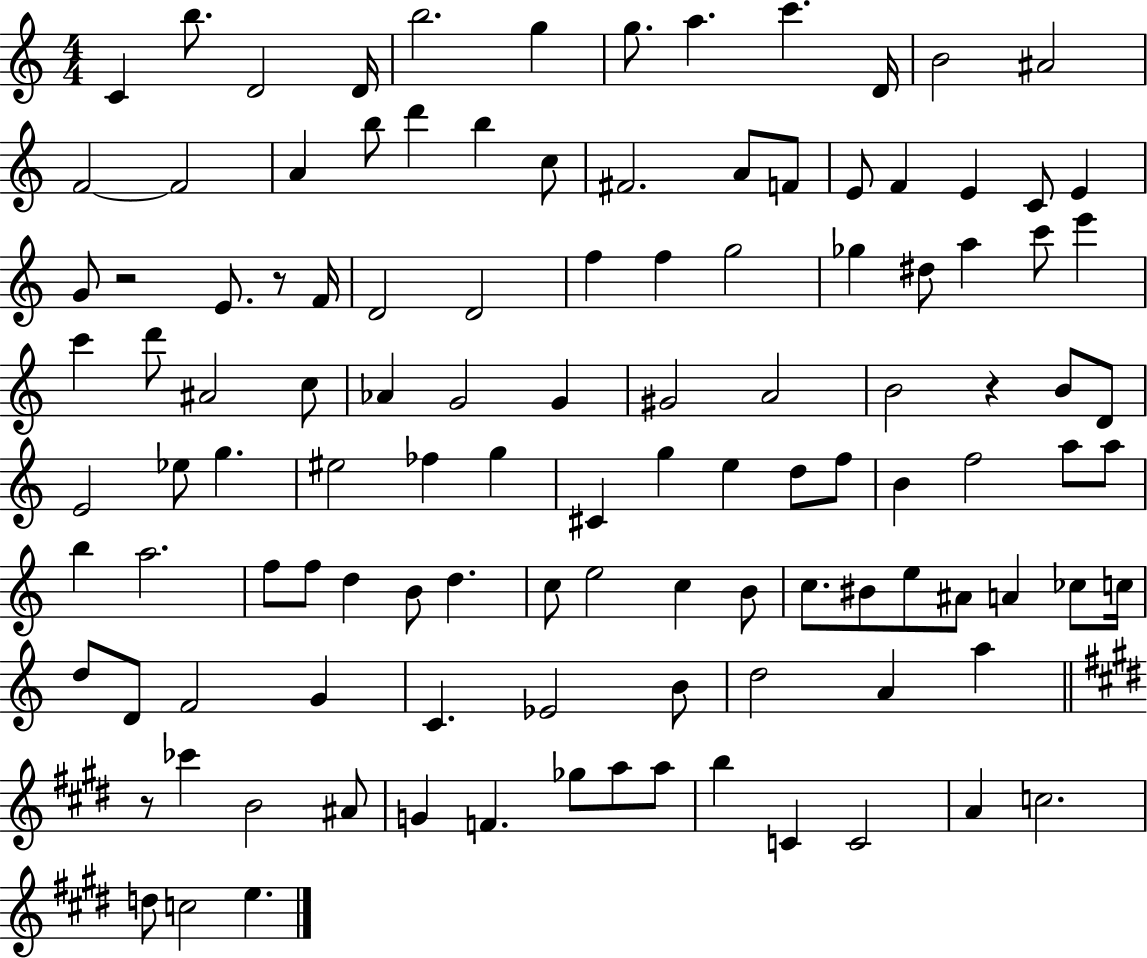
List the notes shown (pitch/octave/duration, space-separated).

C4/q B5/e. D4/h D4/s B5/h. G5/q G5/e. A5/q. C6/q. D4/s B4/h A#4/h F4/h F4/h A4/q B5/e D6/q B5/q C5/e F#4/h. A4/e F4/e E4/e F4/q E4/q C4/e E4/q G4/e R/h E4/e. R/e F4/s D4/h D4/h F5/q F5/q G5/h Gb5/q D#5/e A5/q C6/e E6/q C6/q D6/e A#4/h C5/e Ab4/q G4/h G4/q G#4/h A4/h B4/h R/q B4/e D4/e E4/h Eb5/e G5/q. E#5/h Fb5/q G5/q C#4/q G5/q E5/q D5/e F5/e B4/q F5/h A5/e A5/e B5/q A5/h. F5/e F5/e D5/q B4/e D5/q. C5/e E5/h C5/q B4/e C5/e. B#4/e E5/e A#4/e A4/q Cb5/e C5/s D5/e D4/e F4/h G4/q C4/q. Eb4/h B4/e D5/h A4/q A5/q R/e Cb6/q B4/h A#4/e G4/q F4/q. Gb5/e A5/e A5/e B5/q C4/q C4/h A4/q C5/h. D5/e C5/h E5/q.